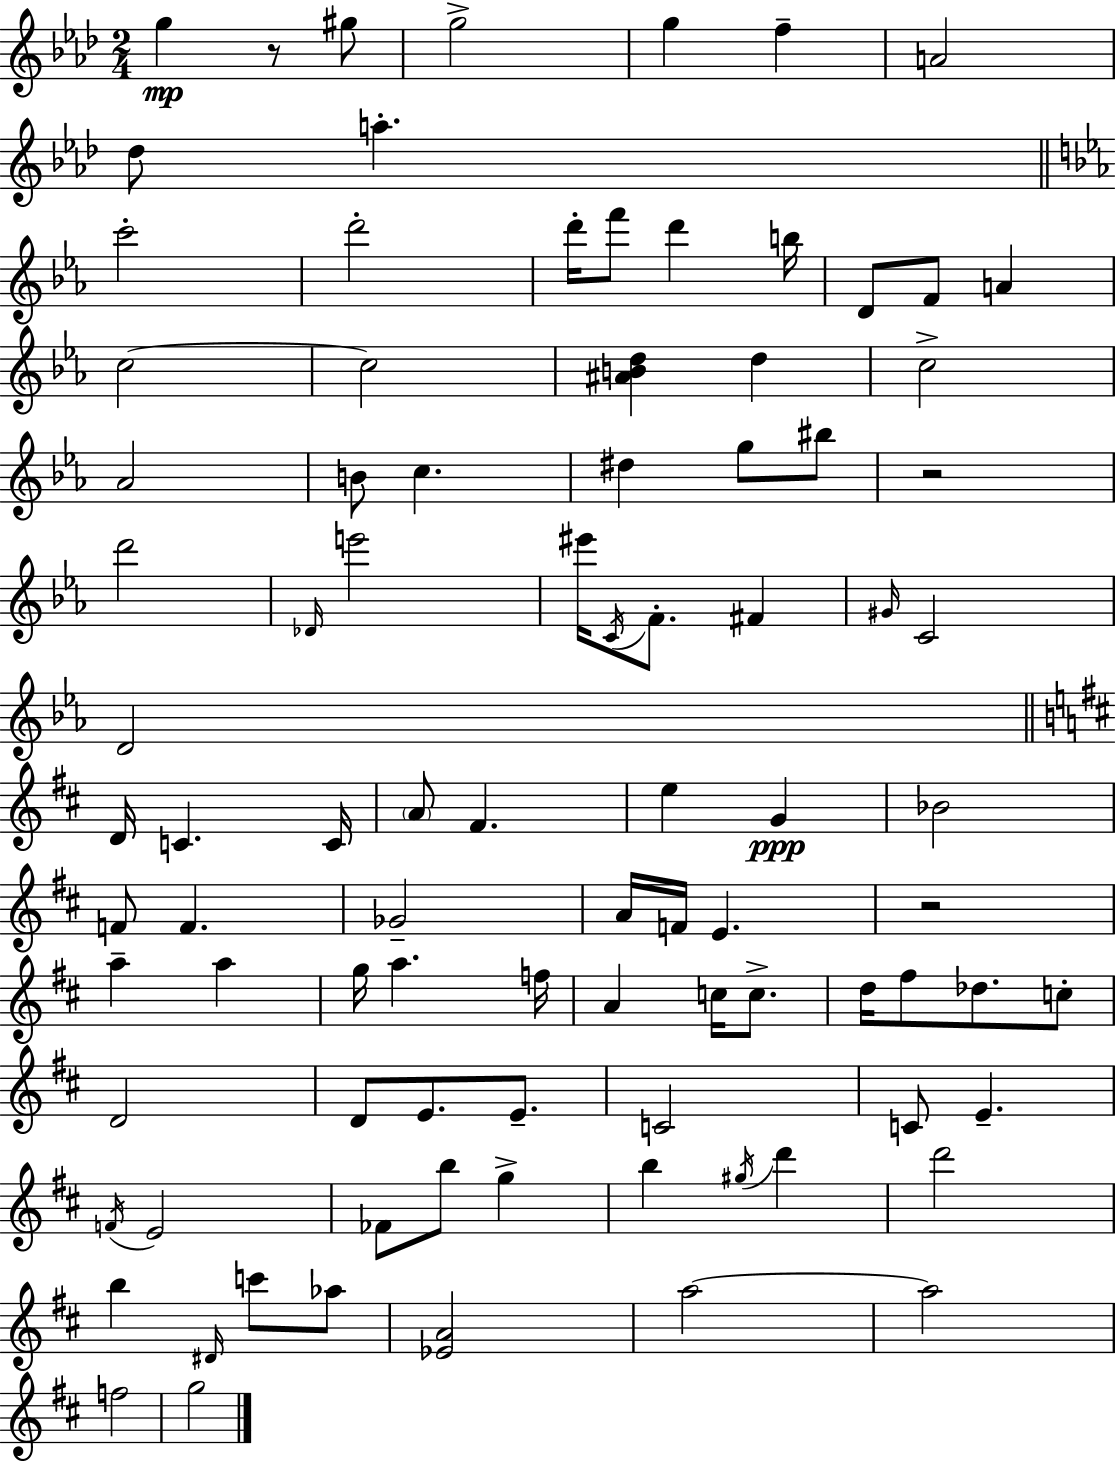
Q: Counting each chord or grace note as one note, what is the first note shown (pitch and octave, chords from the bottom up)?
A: G5